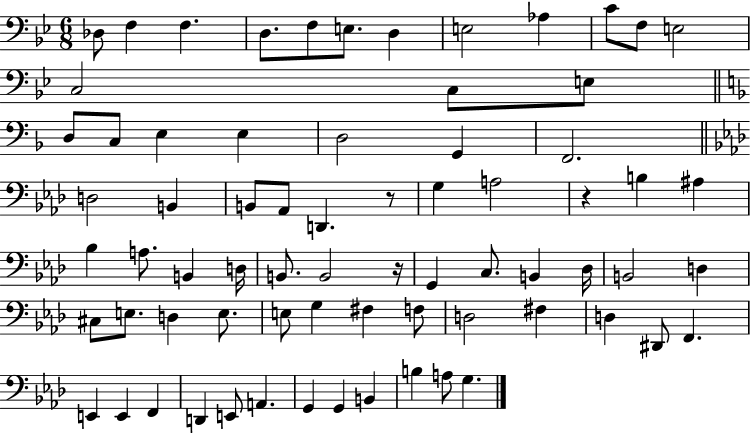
{
  \clef bass
  \numericTimeSignature
  \time 6/8
  \key bes \major
  des8 f4 f4. | d8. f8 e8. d4 | e2 aes4 | c'8 f8 e2 | \break c2 c8 e8 | \bar "||" \break \key d \minor d8 c8 e4 e4 | d2 g,4 | f,2. | \bar "||" \break \key aes \major d2 b,4 | b,8 aes,8 d,4. r8 | g4 a2 | r4 b4 ais4 | \break bes4 a8. b,4 d16 | b,8. b,2 r16 | g,4 c8. b,4 des16 | b,2 d4 | \break cis8 e8. d4 e8. | e8 g4 fis4 f8 | d2 fis4 | d4 dis,8 f,4. | \break e,4 e,4 f,4 | d,4 e,8 a,4. | g,4 g,4 b,4 | b4 a8 g4. | \break \bar "|."
}